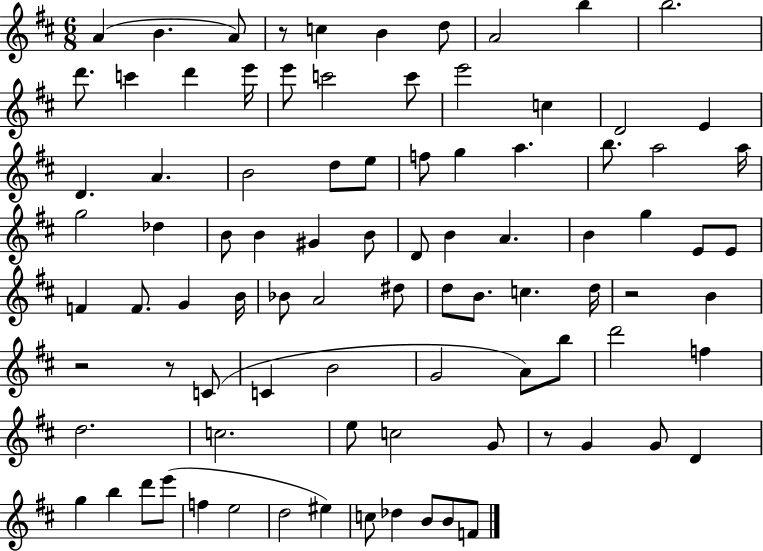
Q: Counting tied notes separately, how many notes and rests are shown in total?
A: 90